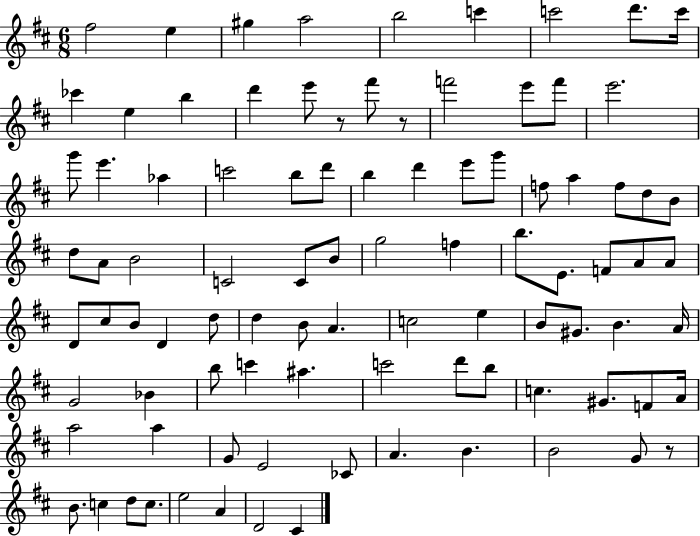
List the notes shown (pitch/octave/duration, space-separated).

F#5/h E5/q G#5/q A5/h B5/h C6/q C6/h D6/e. C6/s Cb6/q E5/q B5/q D6/q E6/e R/e F#6/e R/e F6/h E6/e F6/e E6/h. G6/e E6/q. Ab5/q C6/h B5/e D6/e B5/q D6/q E6/e G6/e F5/e A5/q F5/e D5/e B4/e D5/e A4/e B4/h C4/h C4/e B4/e G5/h F5/q B5/e. E4/e. F4/e A4/e A4/e D4/e C#5/e B4/e D4/q D5/e D5/q B4/e A4/q. C5/h E5/q B4/e G#4/e. B4/q. A4/s G4/h Bb4/q B5/e C6/q A#5/q. C6/h D6/e B5/e C5/q. G#4/e. F4/e A4/s A5/h A5/q G4/e E4/h Cb4/e A4/q. B4/q. B4/h G4/e R/e B4/e. C5/q D5/e C5/e. E5/h A4/q D4/h C#4/q